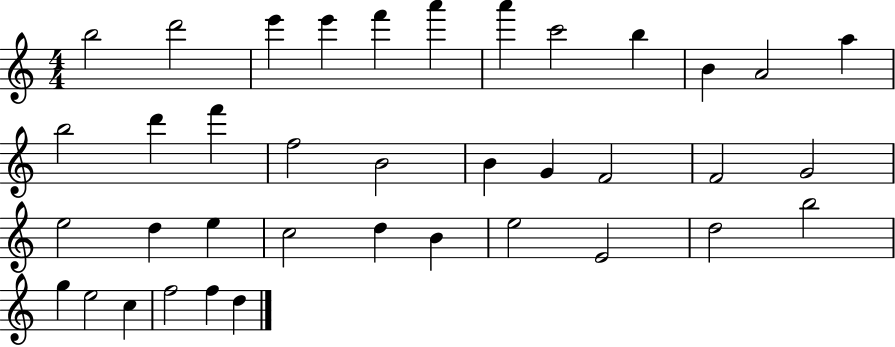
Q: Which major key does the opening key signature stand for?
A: C major